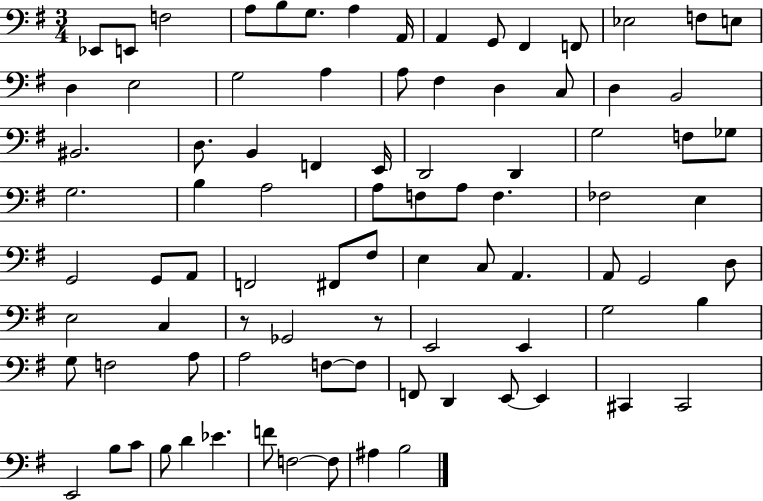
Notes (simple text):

Eb2/e E2/e F3/h A3/e B3/e G3/e. A3/q A2/s A2/q G2/e F#2/q F2/e Eb3/h F3/e E3/e D3/q E3/h G3/h A3/q A3/e F#3/q D3/q C3/e D3/q B2/h B#2/h. D3/e. B2/q F2/q E2/s D2/h D2/q G3/h F3/e Gb3/e G3/h. B3/q A3/h A3/e F3/e A3/e F3/q. Fb3/h E3/q G2/h G2/e A2/e F2/h F#2/e F#3/e E3/q C3/e A2/q. A2/e G2/h D3/e E3/h C3/q R/e Gb2/h R/e E2/h E2/q G3/h B3/q G3/e F3/h A3/e A3/h F3/e F3/e F2/e D2/q E2/e E2/q C#2/q C#2/h E2/h B3/e C4/e B3/e D4/q Eb4/q. F4/e F3/h F3/e A#3/q B3/h